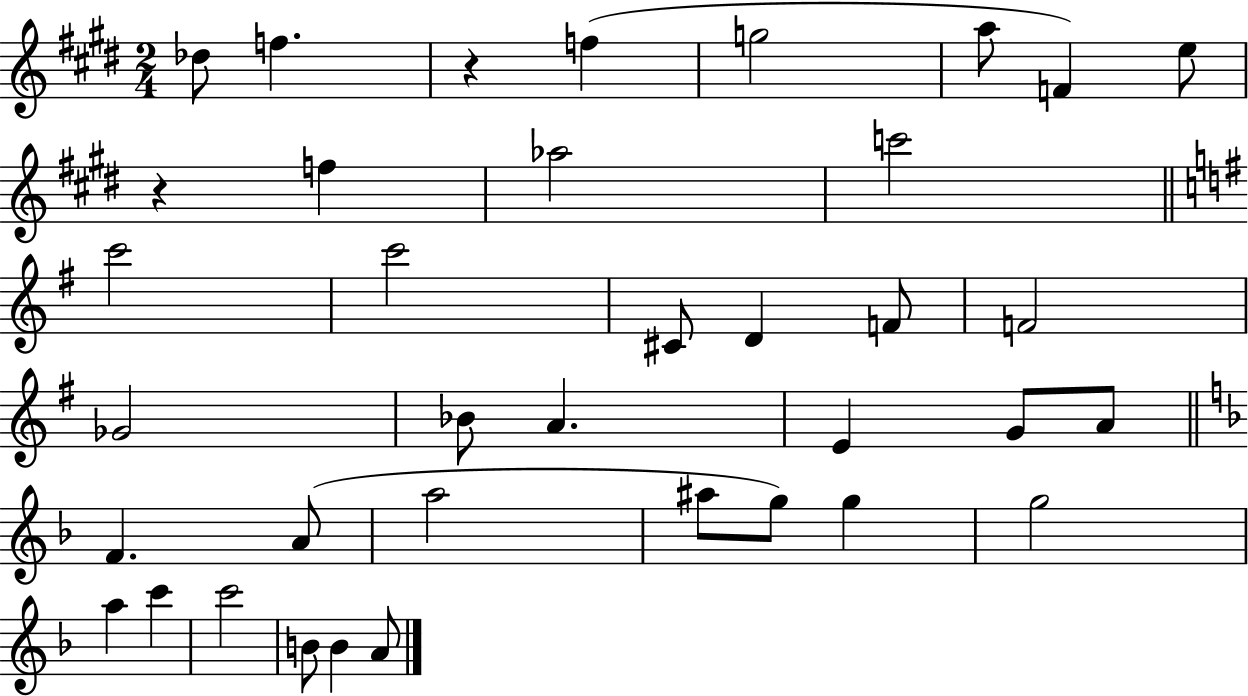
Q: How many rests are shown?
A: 2